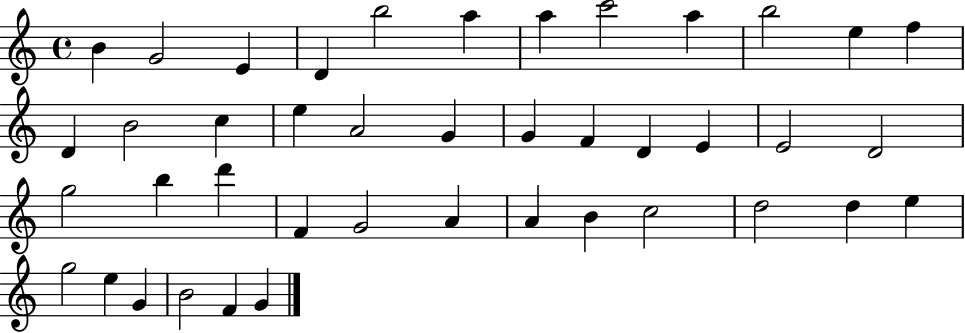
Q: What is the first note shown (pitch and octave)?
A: B4